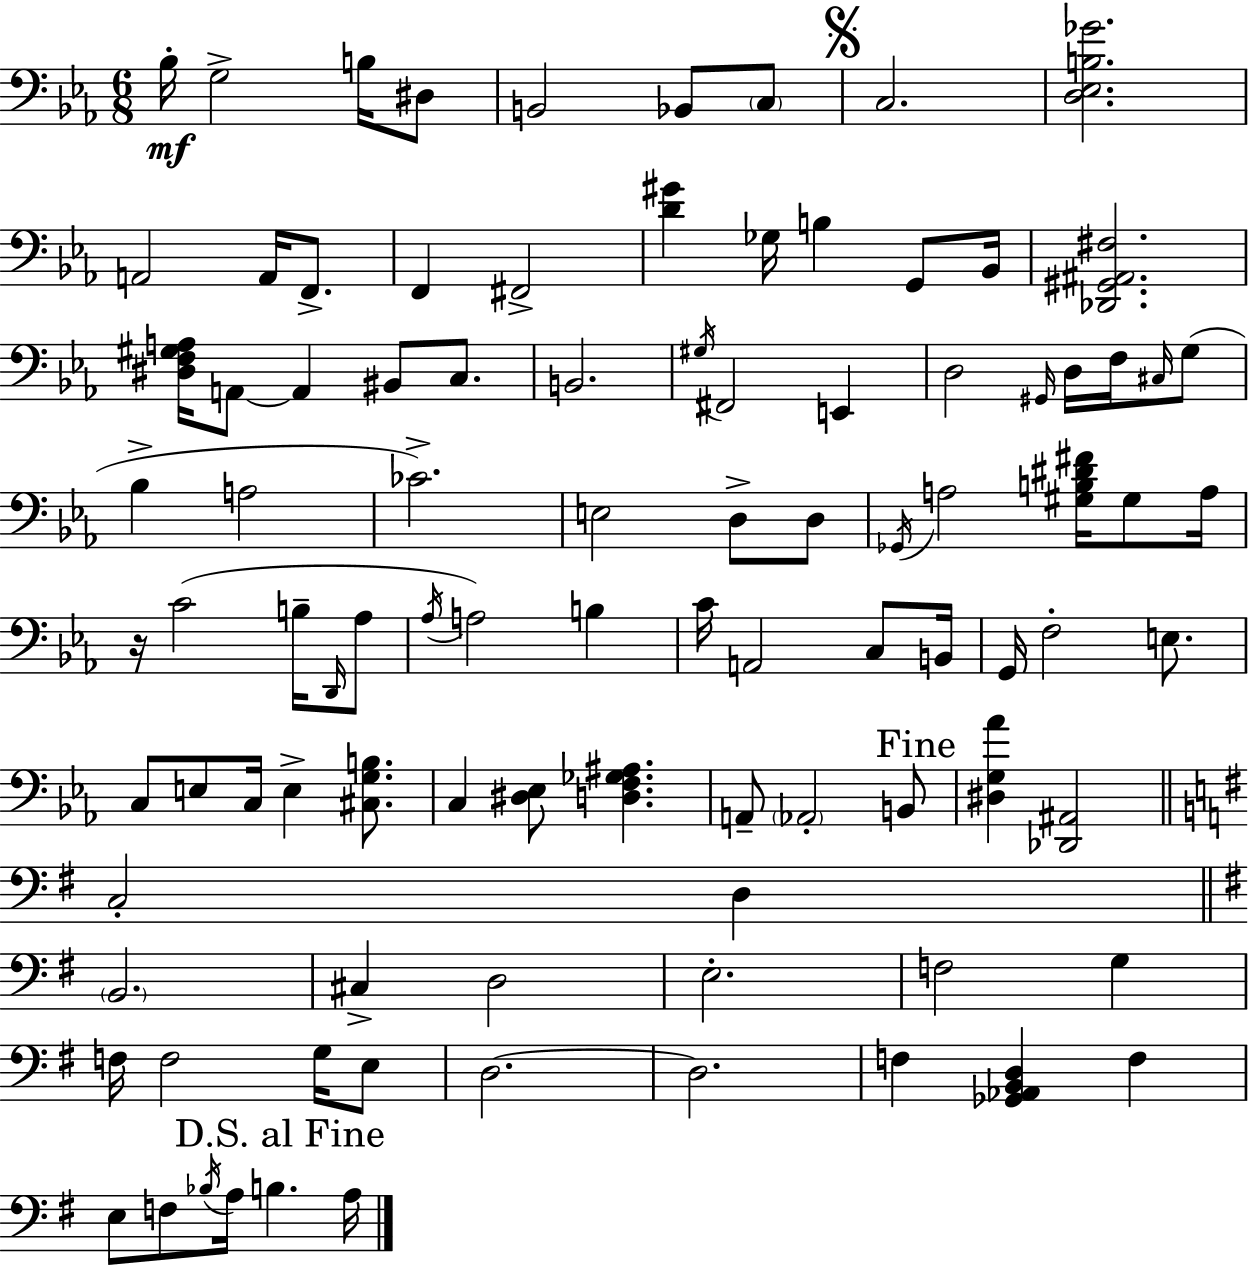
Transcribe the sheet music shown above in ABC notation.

X:1
T:
M:6/8
L:1/8
K:Eb clef=bass
!mf!.B,/2 !accent!G,4 =B,/2 ^D, | =B,,4 _B,, C, !segno!| C,6 | [D,E,=B,_G]6 |
=A,,4 =A,,/2 !accent!F,,3/2 | F,,2 !accent!^F,,4 | [D^G]2 _G,/2 =B,2 =G,, _B,,/2 | [_D,,^G,,^A,,^F,]6 |
[^D,F,^G,=A,]/2 =A,,- =A,,2 ^B,, C,3/2 | =B,,6 | {/^G,/2} ^F,,4 =E,,2 | D,4 {^G,,/2} D,/2 F,/2 {^C,/2} (=G, |
!accent!B,2 =A,4 | !accent!_C6) | =E,4 !accent!D, D, | {/_G,,/2} =A,4 [^G,=B,^D^F]/2 ^G, =A,/2 |
z/2 (C4 !tenuto!=B,/2 {D,,/2} A, | {/A,/2} =A,4) =B,2 | C/2 =A,,4 C, =B,,/2 | G,,/2 .F,4 =E,3/2 |
C, =E, C,/2 !accent!=E,2 [^C,G,=B,]3/2 | C,2 [^D,E,] [=D,F,_G,^A,]3 | !tenuto!=A,, ._A,,4 =B,, "^Fine"| [^D,G,A]2 [_D,,^A,,]4 ||
K:Em clef=bass
.C,4 D,2 ||
K:Em clef=bass
B,,6 | !accent!^C,2 D,4 | .E,6 | =F,4 G,2 |
=F,/2 =F,4 G,/2 E, | D,6- | D,6 | =F,2 [_G,,_A,,B,,D,]2 =F,2 |
E, =F, {/_B,/2} A,/2 =B,3 A,/2 "^D.S. al Fine"|]